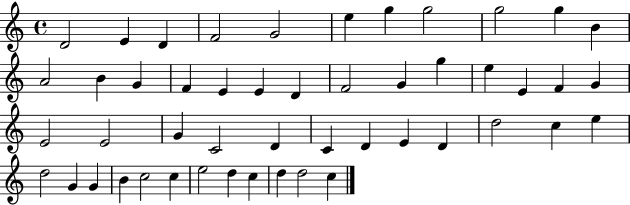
{
  \clef treble
  \time 4/4
  \defaultTimeSignature
  \key c \major
  d'2 e'4 d'4 | f'2 g'2 | e''4 g''4 g''2 | g''2 g''4 b'4 | \break a'2 b'4 g'4 | f'4 e'4 e'4 d'4 | f'2 g'4 g''4 | e''4 e'4 f'4 g'4 | \break e'2 e'2 | g'4 c'2 d'4 | c'4 d'4 e'4 d'4 | d''2 c''4 e''4 | \break d''2 g'4 g'4 | b'4 c''2 c''4 | e''2 d''4 c''4 | d''4 d''2 c''4 | \break \bar "|."
}